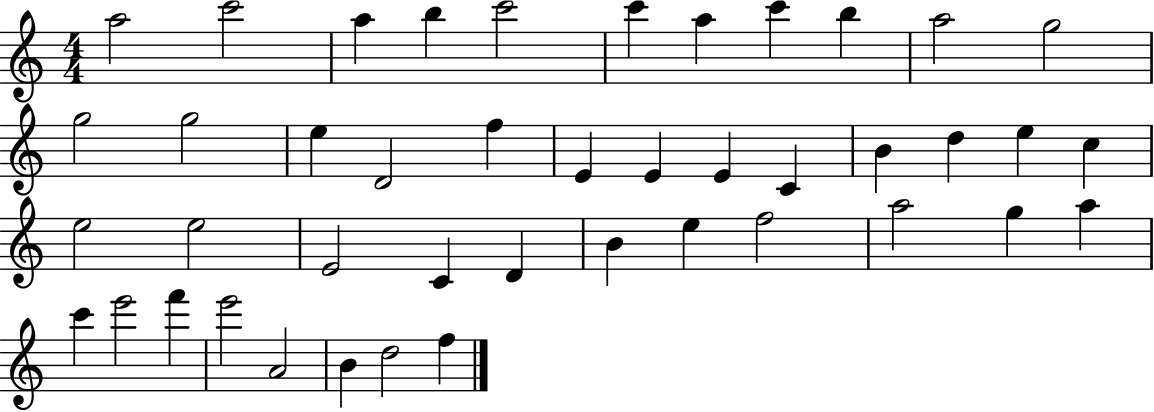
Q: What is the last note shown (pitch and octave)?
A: F5